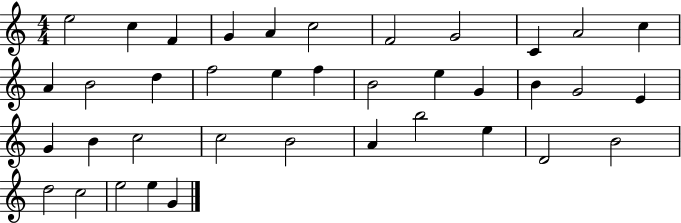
E5/h C5/q F4/q G4/q A4/q C5/h F4/h G4/h C4/q A4/h C5/q A4/q B4/h D5/q F5/h E5/q F5/q B4/h E5/q G4/q B4/q G4/h E4/q G4/q B4/q C5/h C5/h B4/h A4/q B5/h E5/q D4/h B4/h D5/h C5/h E5/h E5/q G4/q